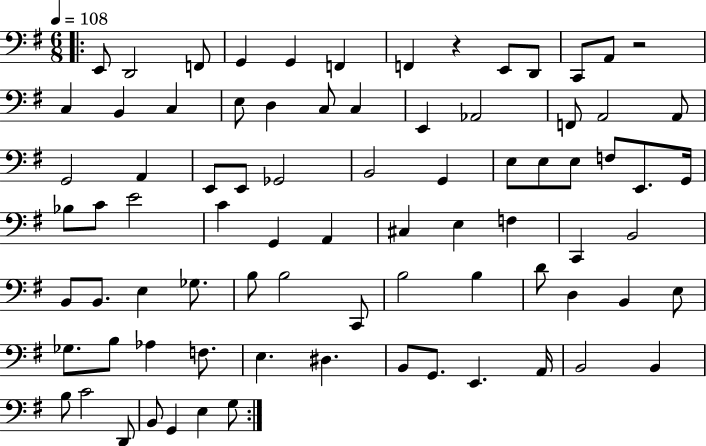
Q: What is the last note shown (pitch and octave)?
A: G3